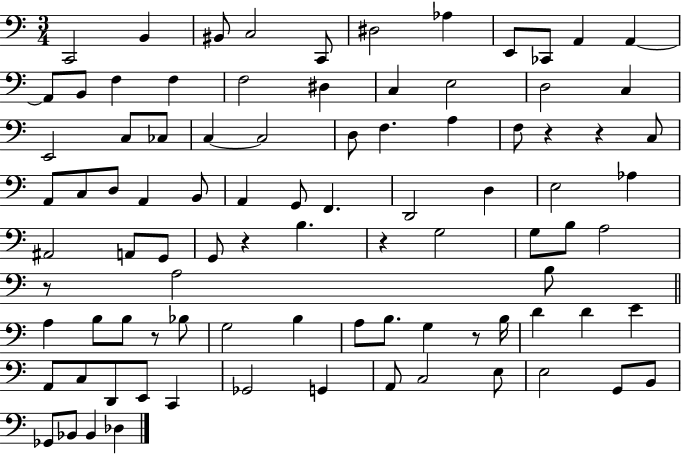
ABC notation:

X:1
T:
M:3/4
L:1/8
K:C clef=bass
C,,4 B,,2 | ^B,, C,4 C,, | ^D,4 _A,2 | E,, _C,, A,,2 A,,2- |
A,, B,, F,2 F,2 | F,4 ^D,2 | C,2 E,4 | D,4 C,2 |
E,,4 C, _C, | C,2- C,4 | D, F,3 A,2 | F, z2 z2 C, |
A,, C, D, A,,2 B,, | A,,2 G,, F,,3 | D,,4 D,2 | E,4 _A,2 |
^A,,4 =A,, G,, | G,, z2 B,3 | z2 G,4 | G, B, A,4 |
z A,4 B, ||
K:Am clef=bass
A,2 B, B, z _B, | G,4 B,2 | A, B,3/2 G,2 z B,/2 | D2 D2 E2 |
A,, C, D,, E,, C,,2 | _G,,4 =G,,2 | A,, C,4 E, | E,4 G,, B,, |
_G,, _B,, _B,,2 _D,2 |]